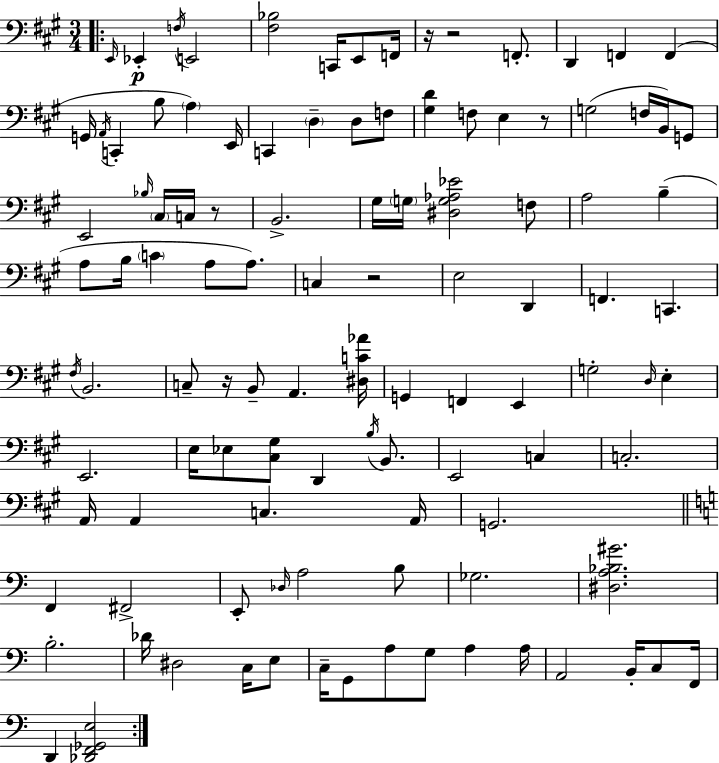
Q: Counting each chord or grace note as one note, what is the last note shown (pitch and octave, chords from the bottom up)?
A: [Db2,F2,Gb2,E3]